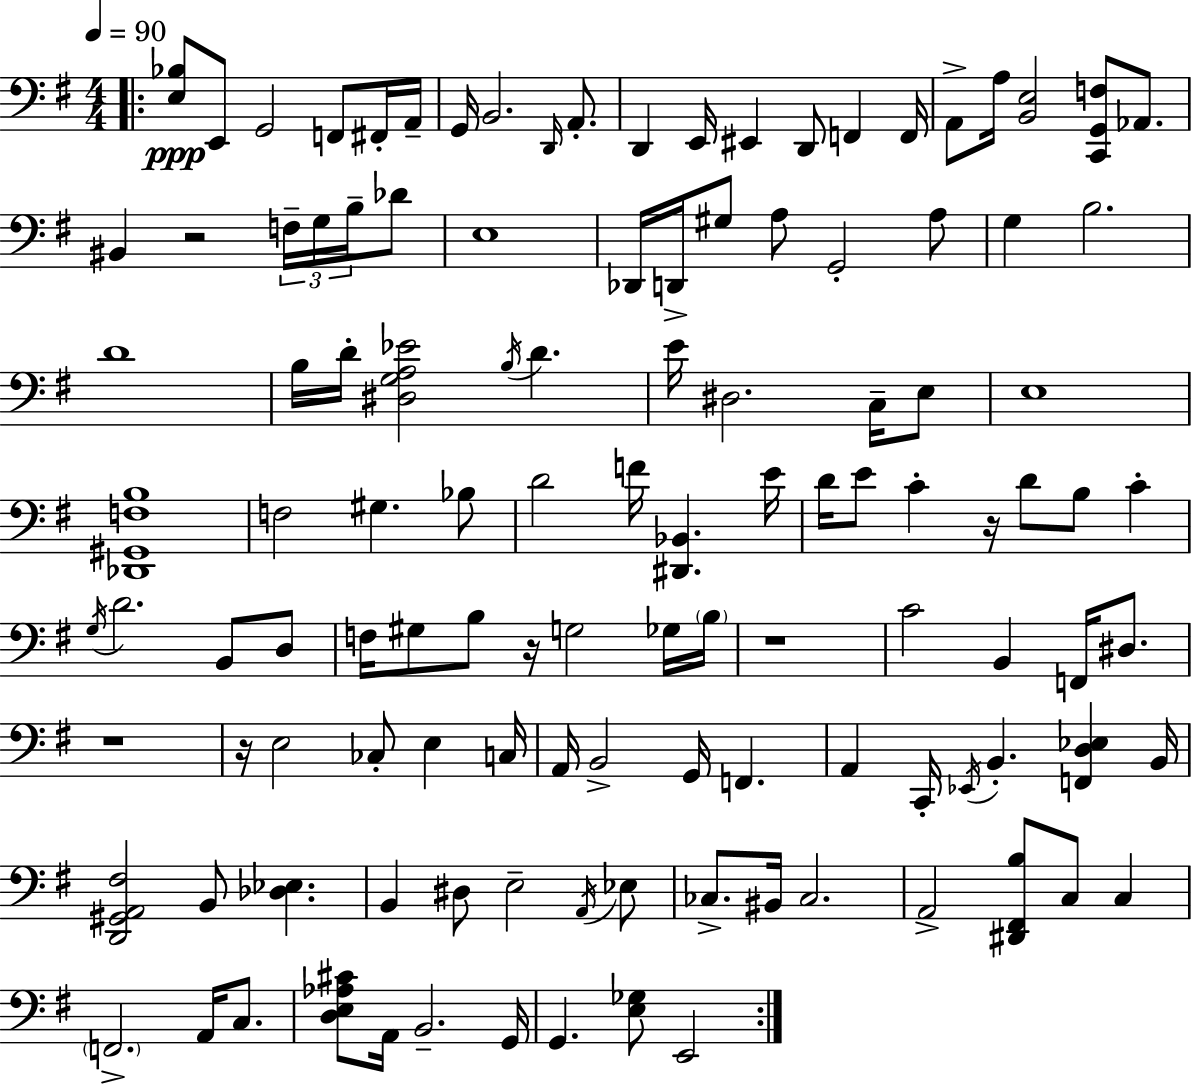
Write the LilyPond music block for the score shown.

{
  \clef bass
  \numericTimeSignature
  \time 4/4
  \key g \major
  \tempo 4 = 90
  \repeat volta 2 { \bar ".|:" <e bes>8\ppp e,8 g,2 f,8 fis,16-. a,16-- | g,16 b,2. \grace { d,16 } a,8.-. | d,4 e,16 eis,4 d,8 f,4 f,16 | a,8-> a16 <b, e>2 <c, g, f>8 aes,8. | \break bis,4 r2 \tuplet 3/2 { f16-- g16 b16-- } des'8 | e1 | des,16 d,16-> gis8 a8 g,2-. a8 | g4 b2. | \break d'1 | b16 d'16-. <dis g a ees'>2 \acciaccatura { b16 } d'4. | e'16 dis2. c16-- e8 | e1 | \break <des, gis, f b>1 | f2 gis4. bes8 | d'2 f'16 <dis, bes,>4. e'16 | d'16 e'8 c'4-. r16 d'8 b8 c'4-. | \break \acciaccatura { g16 } d'2. b,8 d8 | f16 gis8 b8 r16 g2 ges16 \parenthesize b16 | r1 | c'2 b,4 f,16 dis8. | \break r1 | r16 e2 ces8-. e4 c16 | a,16 b,2-> g,16 f,4. | a,4 c,16-. \acciaccatura { ees,16 } b,4.-. <f, d ees>4 b,16 | \break <d, gis, a, fis>2 b,8 <des ees>4. | b,4 dis8 e2-- \acciaccatura { a,16 } ees8 | ces8.-> bis,16 ces2. | a,2-> <dis, fis, b>8 c8 c4 | \break \parenthesize f,2.-> a,16 c8. | <d e aes cis'>8 a,16 b,2.-- g,16 | g,4. <e ges>8 e,2 | }
}